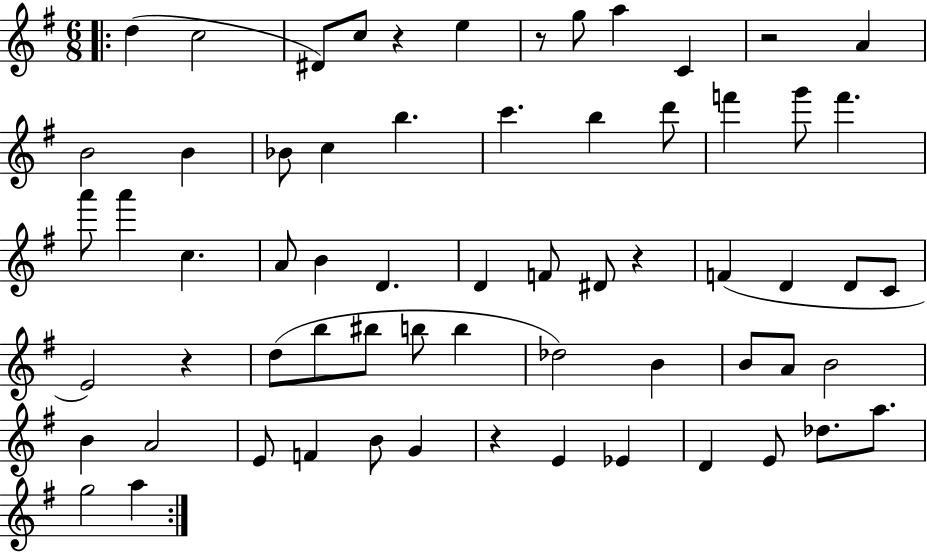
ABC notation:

X:1
T:
M:6/8
L:1/8
K:G
|: (d2 c4 | ^D) c z2 e2 | z g a2 C2 | z4 A2 |
B4 B2 | _B c2 =b3 | c'3 b2 d' | =f'2 g' =f'3 |
a' a'2 c3 | A B2 D3 | D2 =F ^D z2 | (=F2 D2 D C |
E4) z2 | (d b ^b =b =b2 | _d4) B2 | B A B4 |
B2 A4 | E =F2 B G2 | z2 E2 _E2 | D2 E _d3/2 a3/2 |
g4 a2 :|